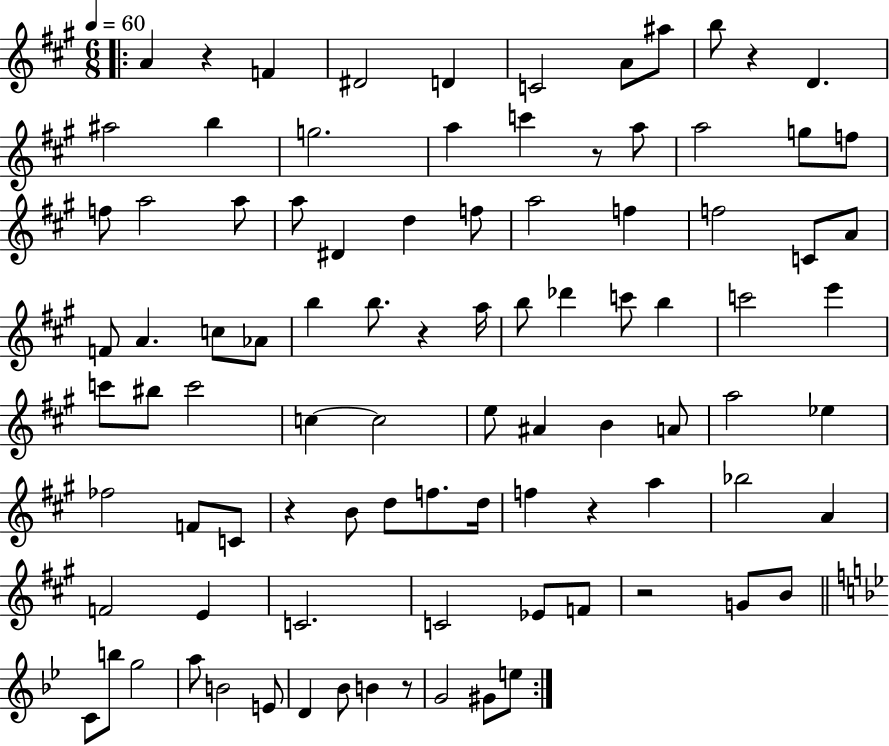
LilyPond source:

{
  \clef treble
  \numericTimeSignature
  \time 6/8
  \key a \major
  \tempo 4 = 60
  \repeat volta 2 { \bar ".|:" a'4 r4 f'4 | dis'2 d'4 | c'2 a'8 ais''8 | b''8 r4 d'4. | \break ais''2 b''4 | g''2. | a''4 c'''4 r8 a''8 | a''2 g''8 f''8 | \break f''8 a''2 a''8 | a''8 dis'4 d''4 f''8 | a''2 f''4 | f''2 c'8 a'8 | \break f'8 a'4. c''8 aes'8 | b''4 b''8. r4 a''16 | b''8 des'''4 c'''8 b''4 | c'''2 e'''4 | \break c'''8 bis''8 c'''2 | c''4~ c''2 | e''8 ais'4 b'4 a'8 | a''2 ees''4 | \break fes''2 f'8 c'8 | r4 b'8 d''8 f''8. d''16 | f''4 r4 a''4 | bes''2 a'4 | \break f'2 e'4 | c'2. | c'2 ees'8 f'8 | r2 g'8 b'8 | \break \bar "||" \break \key bes \major c'8 b''8 g''2 | a''8 b'2 e'8 | d'4 bes'8 b'4 r8 | g'2 gis'8 e''8 | \break }
}